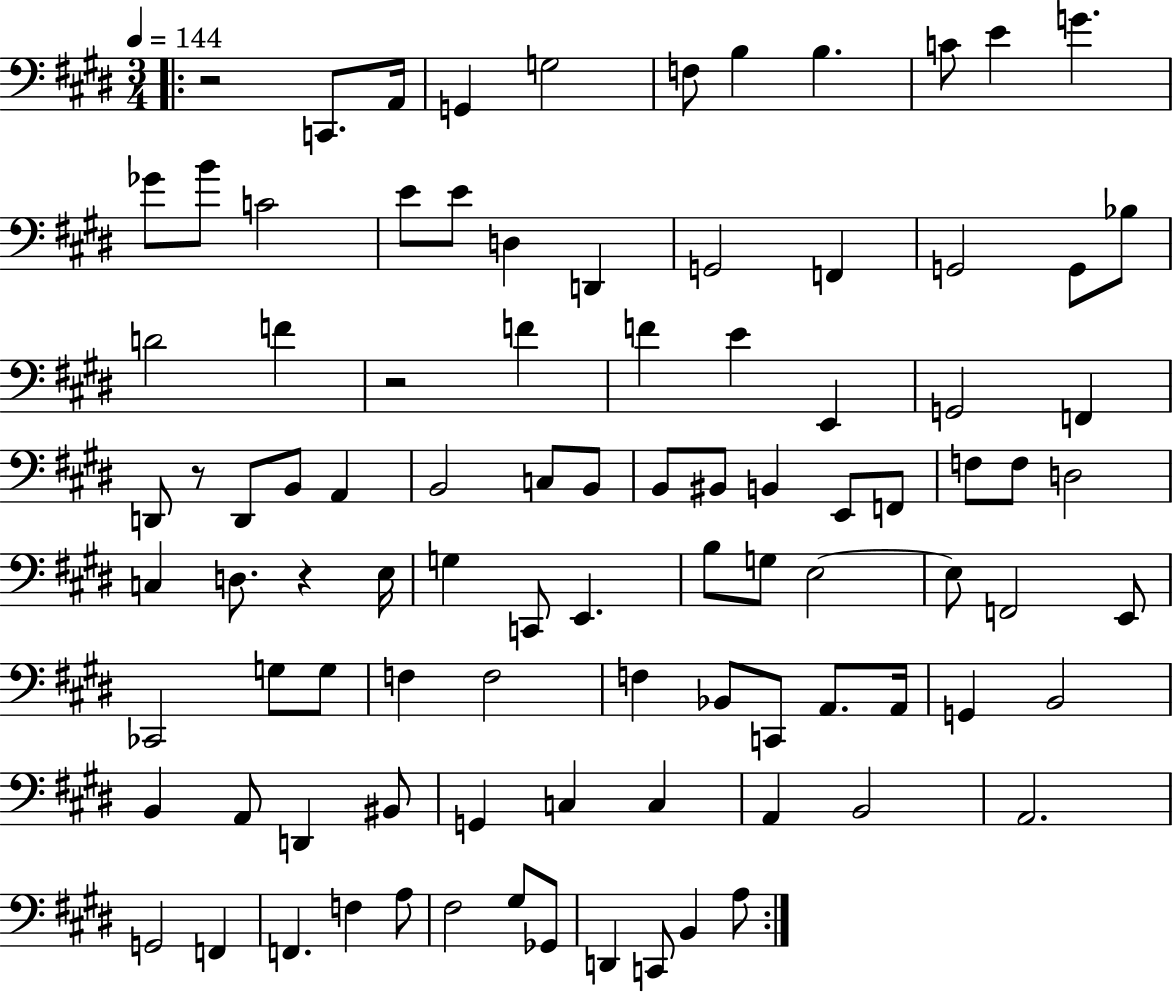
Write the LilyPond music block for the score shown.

{
  \clef bass
  \numericTimeSignature
  \time 3/4
  \key e \major
  \tempo 4 = 144
  \repeat volta 2 { \bar ".|:" r2 c,8. a,16 | g,4 g2 | f8 b4 b4. | c'8 e'4 g'4. | \break ges'8 b'8 c'2 | e'8 e'8 d4 d,4 | g,2 f,4 | g,2 g,8 bes8 | \break d'2 f'4 | r2 f'4 | f'4 e'4 e,4 | g,2 f,4 | \break d,8 r8 d,8 b,8 a,4 | b,2 c8 b,8 | b,8 bis,8 b,4 e,8 f,8 | f8 f8 d2 | \break c4 d8. r4 e16 | g4 c,8 e,4. | b8 g8 e2~ | e8 f,2 e,8 | \break ces,2 g8 g8 | f4 f2 | f4 bes,8 c,8 a,8. a,16 | g,4 b,2 | \break b,4 a,8 d,4 bis,8 | g,4 c4 c4 | a,4 b,2 | a,2. | \break g,2 f,4 | f,4. f4 a8 | fis2 gis8 ges,8 | d,4 c,8 b,4 a8 | \break }
}